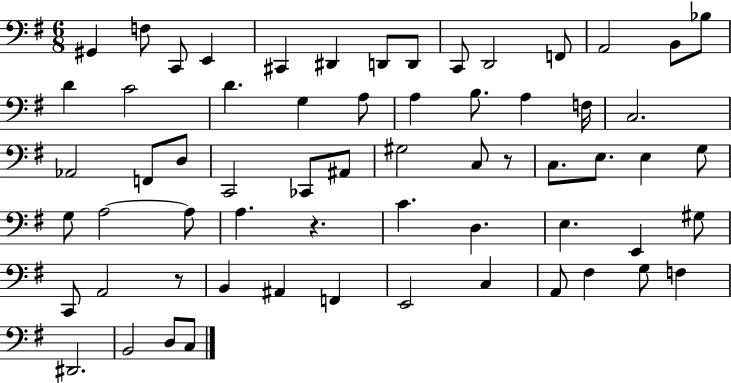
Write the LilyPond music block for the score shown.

{
  \clef bass
  \numericTimeSignature
  \time 6/8
  \key g \major
  gis,4 f8 c,8 e,4 | cis,4 dis,4 d,8 d,8 | c,8 d,2 f,8 | a,2 b,8 bes8 | \break d'4 c'2 | d'4. g4 a8 | a4 b8. a4 f16 | c2. | \break aes,2 f,8 d8 | c,2 ces,8 ais,8 | gis2 c8 r8 | c8. e8. e4 g8 | \break g8 a2~ a8 | a4. r4. | c'4. d4. | e4. e,4 gis8 | \break c,8 a,2 r8 | b,4 ais,4 f,4 | e,2 c4 | a,8 fis4 g8 f4 | \break dis,2. | b,2 d8 c8 | \bar "|."
}